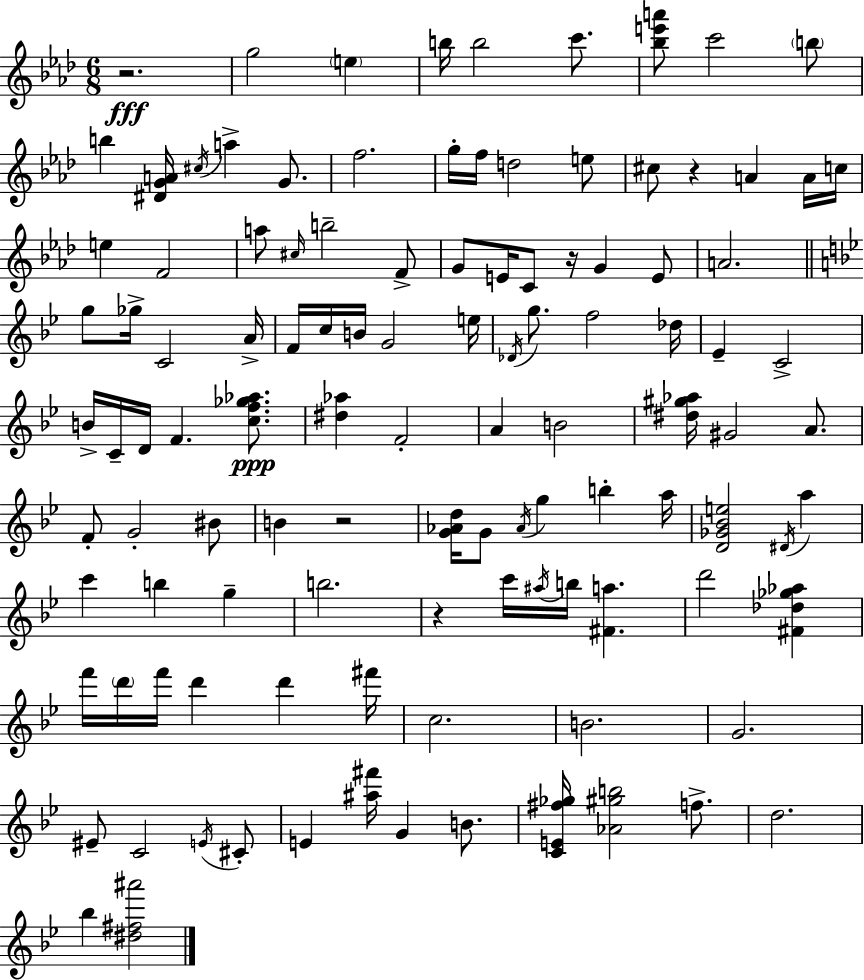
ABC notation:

X:1
T:
M:6/8
L:1/8
K:Fm
!fff!z6 | g4 =e2 | =b/2 =b4 c'3/2 | [b=e'=a'] c'4 =b |
=b2 [^DG=A]/2 {/^c/2} !accent!=a2 G3/2 | f6 | .g/2 f/2 =d4 =e | ^c z2 =A2 =A/2 =c/2 |
=e2 F4 | =a {^c/2} !tenuto!=b4 !accent!F | G =E/2 C z/2 G2 =E | =A6 ||
K:Bb
g !accent!_g/2 C4 !accent!A/2 | F/2 c/2 =B/2 G4 =e/2 | {/_D/2} g3/2 f4 _d/2 | !tenuto!E2 !accent!C4 |
!accent!=B/2 !tenuto!C/2 D/2 F3 !ppp![cf_g_a]3/2 | [^d_a]2 .F4 | A2 =B4 | [^d^g_a]/2 ^G4 =A3/2 |
.F .G4 ^B | =B2 z4 | [G_Ad]/2 G {/_A/2} g2 .=b2 =a/2 | [D_GB=e]4 {/^D/2} a2 |
c'2 =b2 !tenuto!g2 | =b6 | z2 c'/2 {/^a/2} =b/2 [^F=a]3 | d'4 [^F_d_g_a]2 |
f'/2 d'/2 f'/2 d'2 d'2 ^f'/2 | c6 | =B6 | G6 |
!tenuto!^E C4 {/=E/2} .^C | =E2 [^a^f']/2 G2 =B3/2 | [C=E^f_g]/2 [_A^g=b]4 !accent!=f3/2 | d6 |
b2 [^d^f^a']4 |]